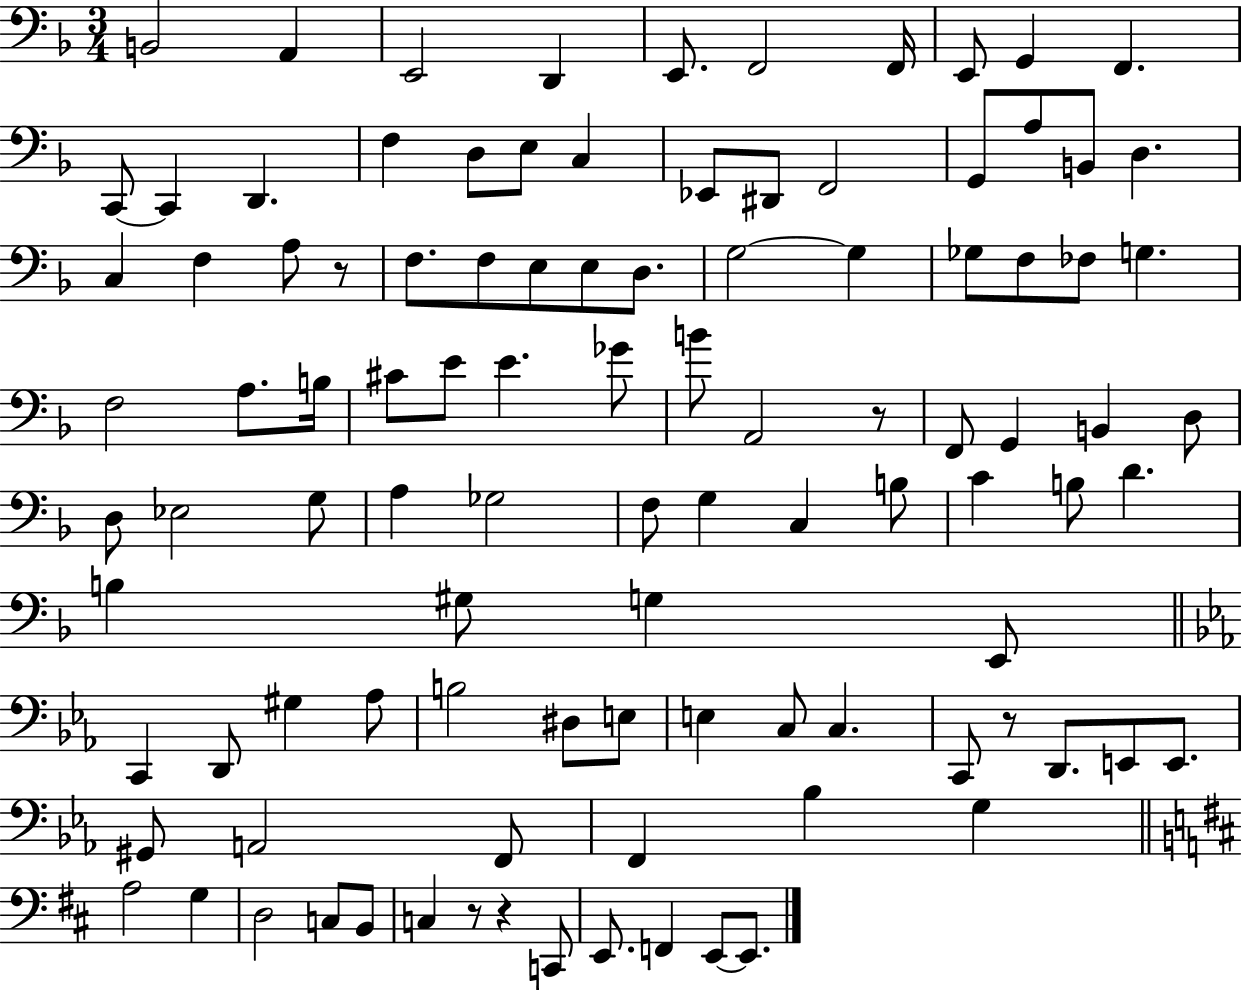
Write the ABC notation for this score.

X:1
T:
M:3/4
L:1/8
K:F clef=bass
=B,,4 A,,2 | E,,4 D,,2 | E,,3/2 F,,4 F,,/2 | E,, G,,2 F,,3 |
C,,- C,,2 D,,3 | F,2 D, E, C,2 | _E,, ^D,, F,,4 | G,, A, =B,, D,3 |
C,2 F,2 A, z | F,3/2 F, E, E, D,3/2 | G,4- G,2 | _G, F, _F, =G,3 |
F,4 A,3/2 =B,/2 | ^C E E3 _G | =B A,,4 z | F,, G,,2 =B,,2 D, |
D, _E,4 G, | A,2 _G,4 | F, G,2 C,2 =B, | C2 =B, D3 |
=B,2 ^G, =G,2 E,, ||
K:Eb clef=bass
C,,2 D,, ^G,2 A, | =B,4 ^D, =E, | =E,2 C, C,3 | C,, z D,,3/2 =E,, =E,,3/2 |
^G,, =A,,4 F,, | F,,2 B,2 G,2 ||
K:Bm clef=bass
A,4 G,2 | D,4 =C, B,, | =C,2 z z2 =C,, | E,,3/2 =F,,2 E,,- E,,3/2 |]